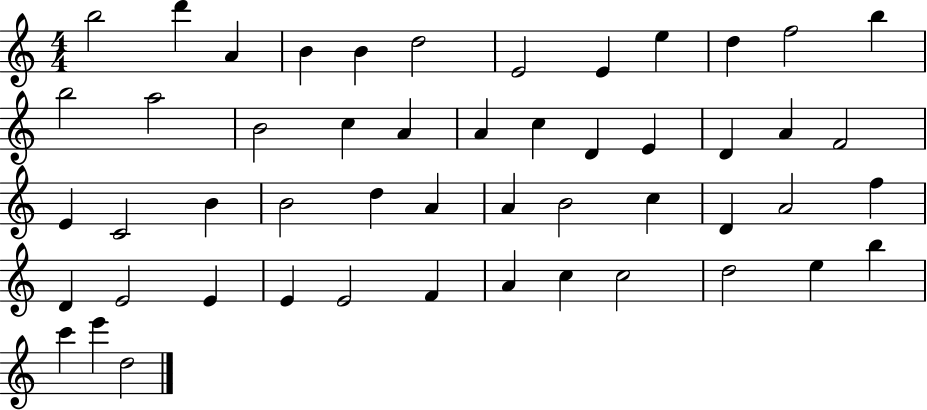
X:1
T:
M:4/4
L:1/8
K:C
b4 d'2 A2 | B2 B2 d4 | E4 E2 e2 | d2 f4 b2 |
b4 a4 | B4 c2 A2 | A2 c2 D2 E2 | D2 A2 F4 |
E2 C4 B2 | B4 d2 A2 | A2 B4 c2 | D2 A4 f2 |
D2 E4 E2 | E2 E4 F2 | A2 c2 c4 | d4 e2 b2 |
c'2 e'2 d4 |]